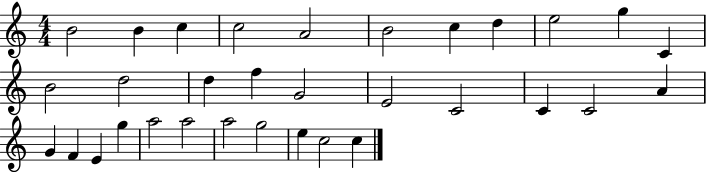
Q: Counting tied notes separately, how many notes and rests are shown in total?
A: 32